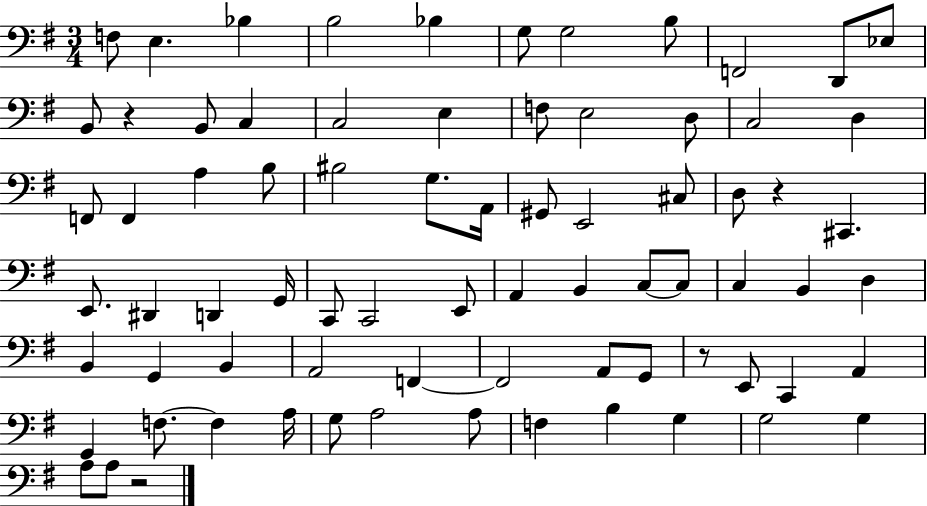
{
  \clef bass
  \numericTimeSignature
  \time 3/4
  \key g \major
  f8 e4. bes4 | b2 bes4 | g8 g2 b8 | f,2 d,8 ees8 | \break b,8 r4 b,8 c4 | c2 e4 | f8 e2 d8 | c2 d4 | \break f,8 f,4 a4 b8 | bis2 g8. a,16 | gis,8 e,2 cis8 | d8 r4 cis,4. | \break e,8. dis,4 d,4 g,16 | c,8 c,2 e,8 | a,4 b,4 c8~ c8 | c4 b,4 d4 | \break b,4 g,4 b,4 | a,2 f,4~ | f,2 a,8 g,8 | r8 e,8 c,4 a,4 | \break g,4 f8.~ f4 a16 | g8 a2 a8 | f4 b4 g4 | g2 g4 | \break a8 a8 r2 | \bar "|."
}